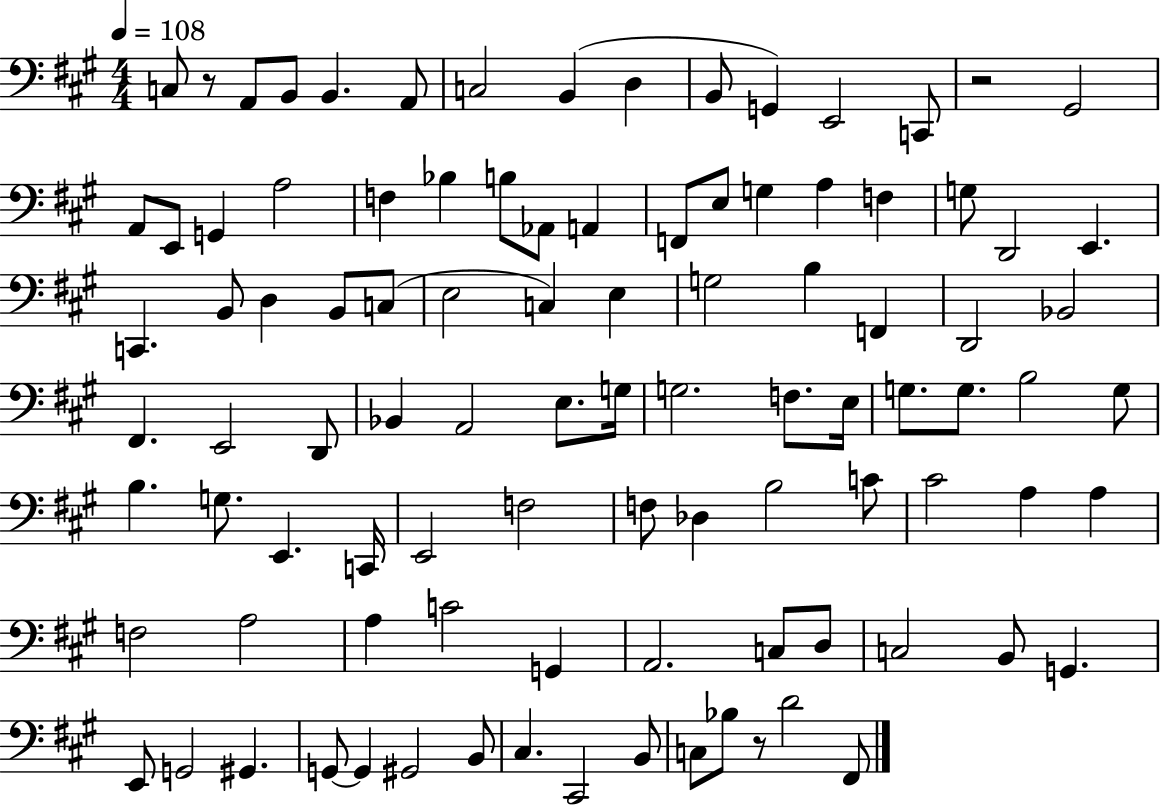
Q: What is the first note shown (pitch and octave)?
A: C3